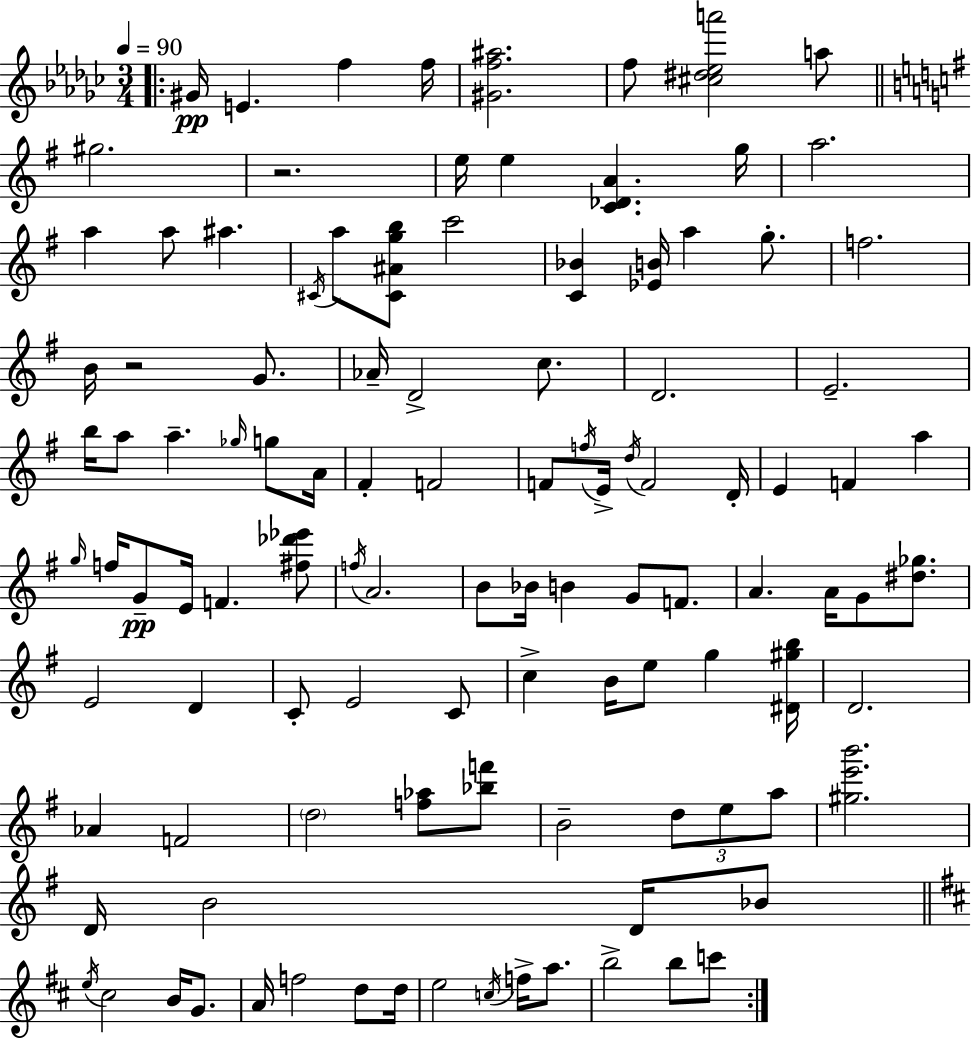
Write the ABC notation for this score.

X:1
T:
M:3/4
L:1/8
Q:1/4=90
K:Ebm
|: !pp!^G/2 =E3 f2 f/2 | [^Gf^a]6 | f [^c^de=a']4 =a ||
K:G
^g6 | z6 | e/2 e2 [C_DA]3 g/2 | a6 |
a2 a ^a3 | {/^C/2} a [^C^Agb] =c'4 | [C_B]2 [_E=B]/2 a2 .g3/2 | =f6 |
B/2 z4 G3/2 | !tenuto!_A/2 !accent!D4 c3/2 | D6 | !tenuto!E6 |
b/2 a !tenuto!a3 {_g/2} =g A/2 | .F2 =F4 | =F {/=f/2} !accent!E/2 {/d/2} =F4 .D/2 | E2 =F2 a2 |
{g/2} =f/2 !pp!!tenuto!G E/2 =F3 [^f_d'_e'] | {/=f/2} A6 | B _B/2 =B2 G =F3/2 | A3 A/2 G [^d_g]3/2 |
E4 D2 | .C E4 C | !accent!c2 B/2 e g2 [^D^gb]/2 | D6 |
_A2 =F4 | d4 [=f_a] [_b=f'] | !tenuto!B4 (3d e a | [^ge'b']6 |
D/2 B4 D/2 _B ||
K:D
{/e/2} c4 B/2 G3/2 | A/2 =f4 d d/2 | e4 {/=c/2} !accent!=f/2 a3/2 | !accent!b4 b =c' :|